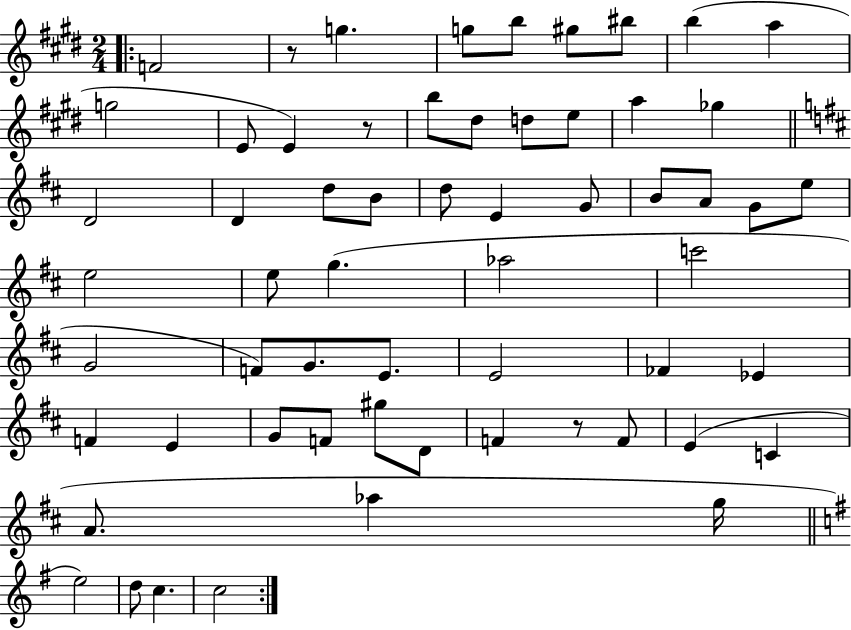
X:1
T:
M:2/4
L:1/8
K:E
|: =F4 | z =g3 | =g b ^g ^b | (b2 a2 |
=g4 | E E2) z | b d =d e | a2 _g2 ||
K:D
D4 | D2 d B | d E2 G | B A G e |
e4 | e (g3 | _a4 | =c'4 |
G4 | =F) G3/2 E3/2 | E4 | _F2 _E2 |
=F2 E2 | G =F ^g D | =F2 z =F | (E2 =C2 |
A3/2 _a2 g/2 ||
K:Em
e4) | d c3 | c4 :|